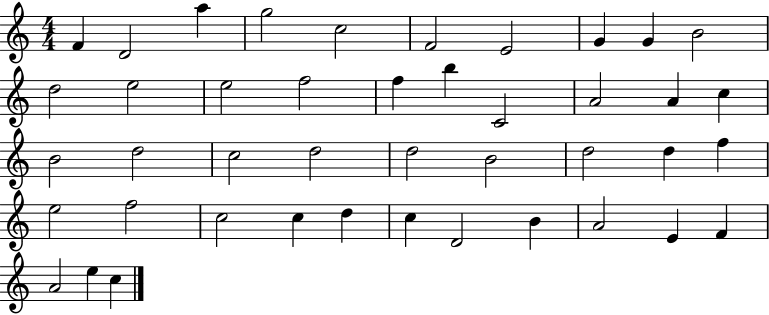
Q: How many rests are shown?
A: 0